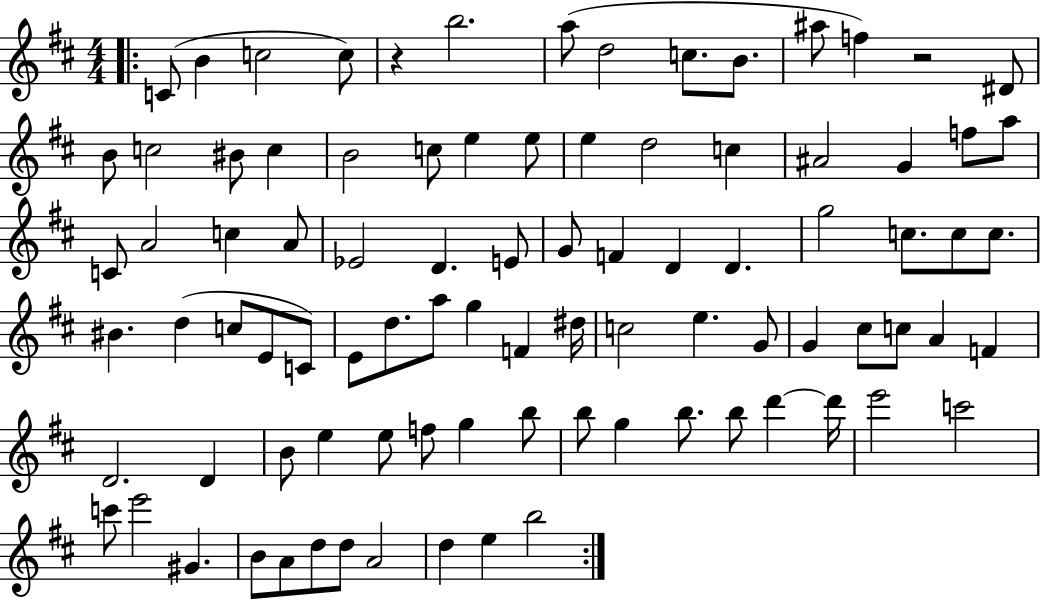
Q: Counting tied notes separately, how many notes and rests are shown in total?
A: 90